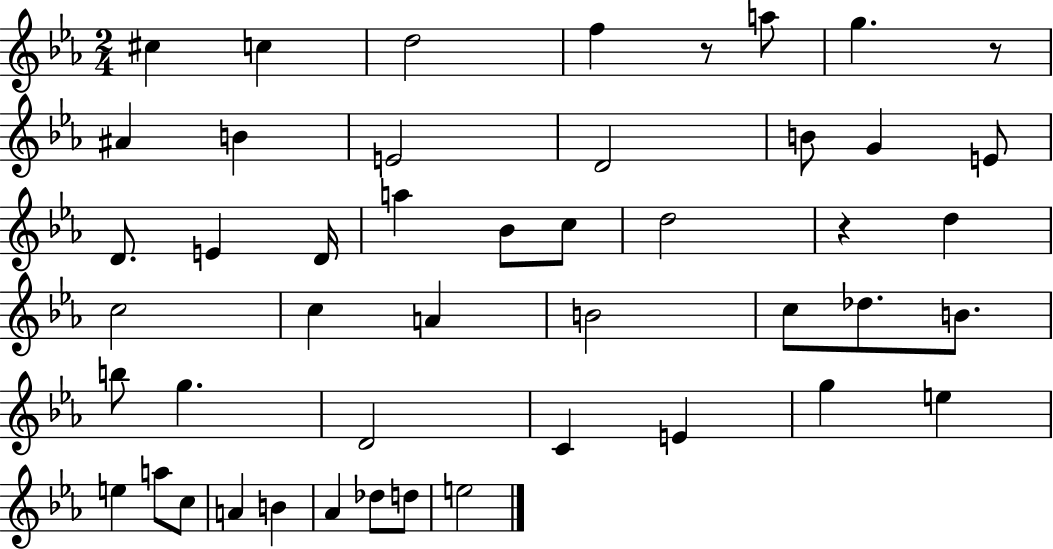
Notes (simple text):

C#5/q C5/q D5/h F5/q R/e A5/e G5/q. R/e A#4/q B4/q E4/h D4/h B4/e G4/q E4/e D4/e. E4/q D4/s A5/q Bb4/e C5/e D5/h R/q D5/q C5/h C5/q A4/q B4/h C5/e Db5/e. B4/e. B5/e G5/q. D4/h C4/q E4/q G5/q E5/q E5/q A5/e C5/e A4/q B4/q Ab4/q Db5/e D5/e E5/h